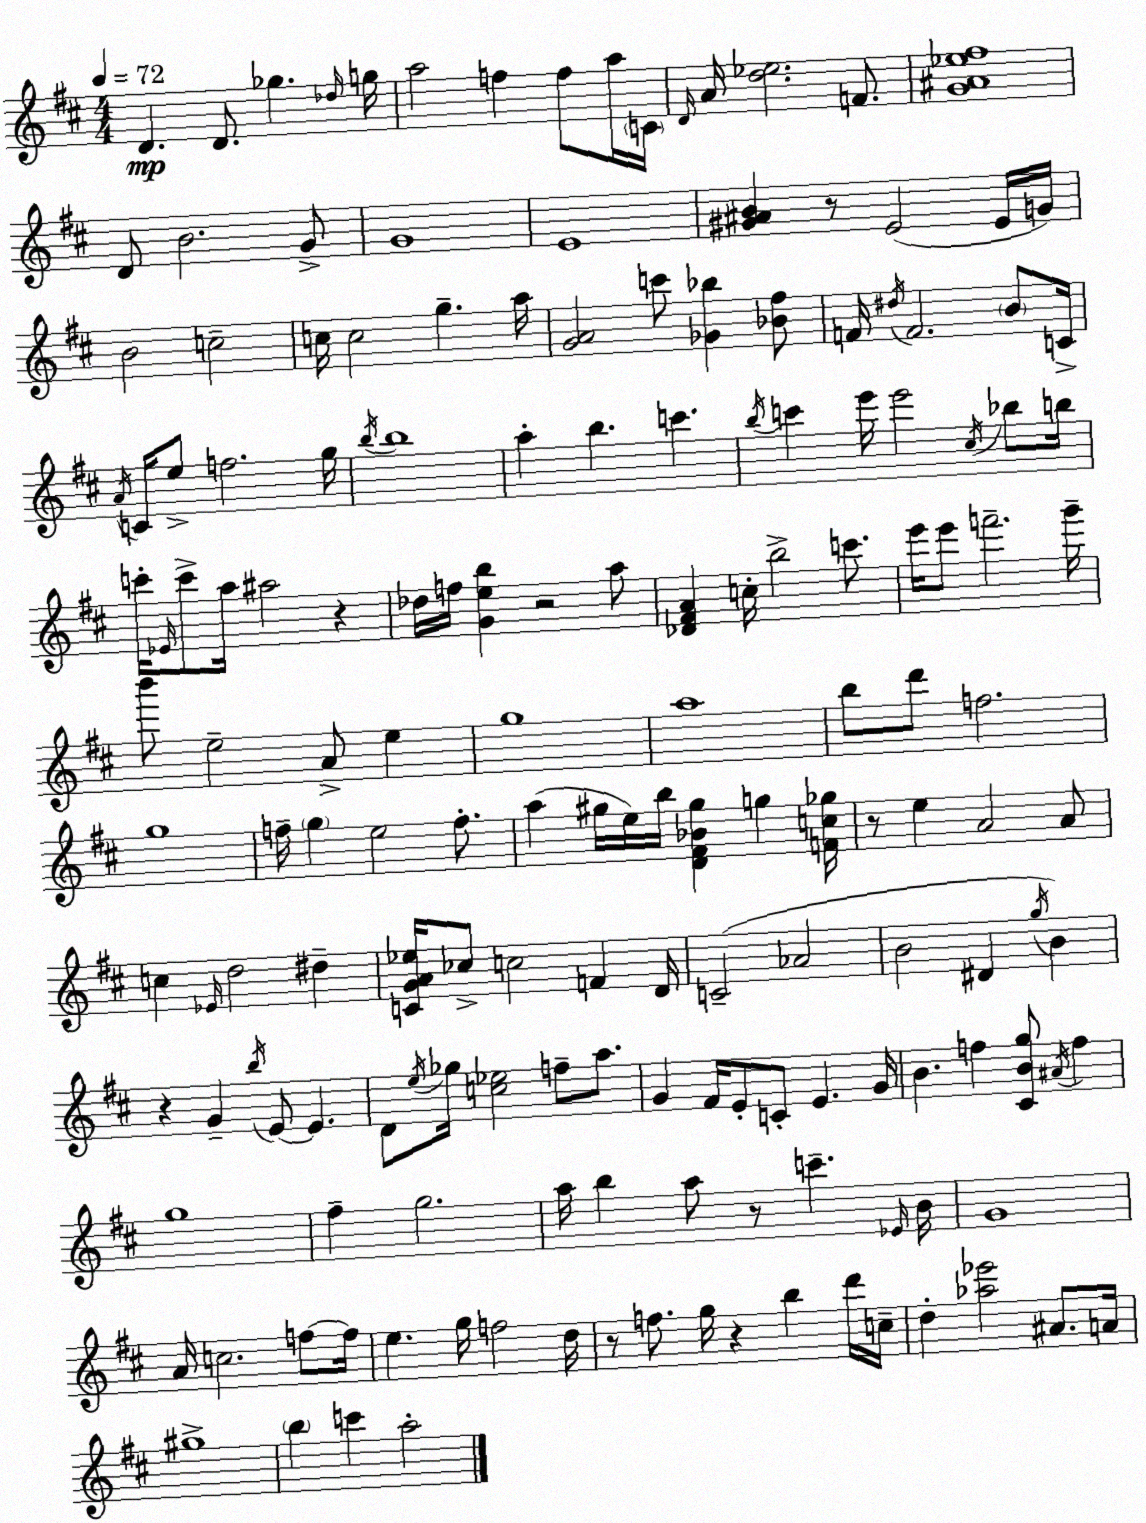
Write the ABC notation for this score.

X:1
T:
M:4/4
L:1/8
Q:1/4=72
K:D
!mp!D3 D3/2 _g3 {_d/2} =g/2 | a4 =f2 =f a/2 =C/2 | {D/2} A/2 [d_e]6 =F3/2 | [G^A_ef]8 |
D B6 !accent!G | G8 | E8 | [^G^AB]2 z (E4 E/2 =G/2) |
B4 !tenuto!=c4 | =c/2 =c4 !tenuto!g3 a/2 | [GA]4 =c' [_G_b]2 [_Bf] | =F/2 {/^d/2} =F6 B !accent!=C/2 |
{/A/2} =C/2 !accent!e =f6 g/2 | {/b/2} b8 | .a2 b3 =c'3 | {/b/2} =c'2 e'/2 e'4 {/^c/2} _b =b/2 |
.=c'/2 {_E/2} !accent!=c' a/2 ^a4 z2 | _d/2 =f/2 [Geb]2 z4 a | [_DFA]2 .=c/2 !accent!b4 =c'3/2 | e'/2 e' !tenuto!=f'6 !tenuto!g'/2 |
b' !tenuto!e4 !accent!A e2 | g8 | a8 | b d' =f6 |
g8 | !tenuto!=f/2 g2 e4 .=f3/2 | (a2 ^g/2 e/2) b/2 [DF_B^g]2 =g2 [=F=c_g]/2 | z e2 A4 A |
=c2 {_E/2} d4 !tenuto!^d2 | [=CGA_e]/2 !accent!_c =c4 =F2 D/2 | (!tenuto!=C4 _A4 | B4 ^D2 {/g/2} B2) |
z2 !tenuto!G2 {/b/2} E- E3 | D {/e/2} _g/2 [=c_e]4 !tenuto!=f a3/2 | G2 F/2 .E .=C E3 G/2 | B3 =f2 [CBg] {/^A/2} =f2 |
g8 | !tenuto!f2 g6 | a/2 b2 a z !tenuto!=c'3 {_E/2} B/2 | G8 |
A/2 =c6 =f- =f/2 | e3 g/2 =f4 d/2 | z =f3/2 g/2 z2 b2 d'/2 !tenuto!=c/2 | .d2 [_a_e']4 ^A3/2 =A/2 |
!accent!^g8 | b2 =c'2 .a4 |]